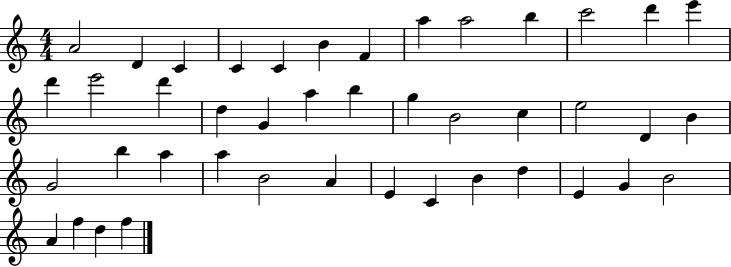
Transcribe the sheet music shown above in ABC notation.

X:1
T:
M:4/4
L:1/8
K:C
A4 D2 C2 | C2 C2 B2 F2 | a2 a4 b2 | c'4 d'2 e'2 |
d'2 e'4 d'2 | d2 G2 a2 b2 | g2 B4 c2 | e4 D2 B2 |
G4 b2 a2 | a2 B4 A2 | E2 C2 B2 d2 | E2 G2 B4 |
A2 f2 d2 f2 |]